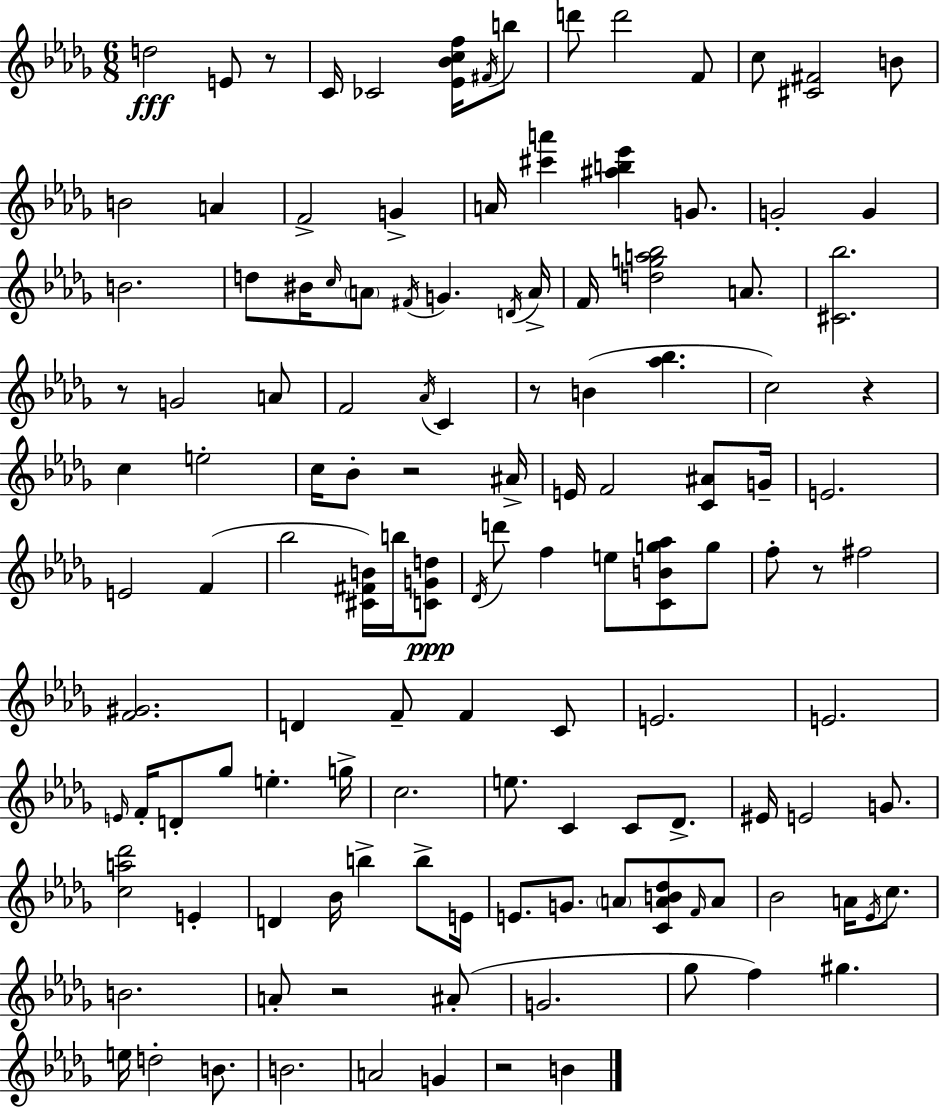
X:1
T:
M:6/8
L:1/8
K:Bbm
!fff!=d4 =E z | C/2 _C4 [EB=cf]/2 {/^F/2} =b | =d' =d'4 F | c [^C^F]4 =B |
=B4 =A2 | !accent!F4 !accent!=G2 | =A/2 [^c'=a']2 [^a=be']2 =G3/2 | .=G4 =G2 |
=B6 | =d ^B/2 {c/2} =A {/^F/2} =G3 {/=D/2} !accent!=A/2 | F/2 [=d=g=ab]4 =A3/2 | [^Cb]6 |
z =G4 =A | F4 {/A/2} C2 | z (=B2 [a_b]3 | c4) z2 |
c2 .=e4 | c/2 .B z4 !accent!^A/2 | =E/2 F4 [C^A] !tenuto!=G/2 | =E6 |
=E4 (F2 | b4 [^C^F=B]/2) =b/2 !ppp![=C=G=d] | {/D/2} =d' f2 =e [C=B=ga] =g | .f z ^f4 |
[F^G]6 | =D2 !tenuto!F F2 C | =E6 | =E6 |
{=E/2} .F/2 .=D g .=e3 !accent!=g/2 | c6 | =e3/2 C2 C !accent!D3/2 | ^E/2 =E4 =G3/2 |
[c=ad']4 .=E2 | =D2 B/2 !accent!=b2 !accent!=b =E/2 | =E3/2 =G3/2 =A [C=A=Bd] {F/2} =A | B4 =A/2 {/E/2} c3/2 |
=B6 | .=A z4 (.^A | =G6 | g f2) ^g3 |
=e/2 .=d4 =B3/2 | =B6 | =A4 =G2 | z4 =B2 |]